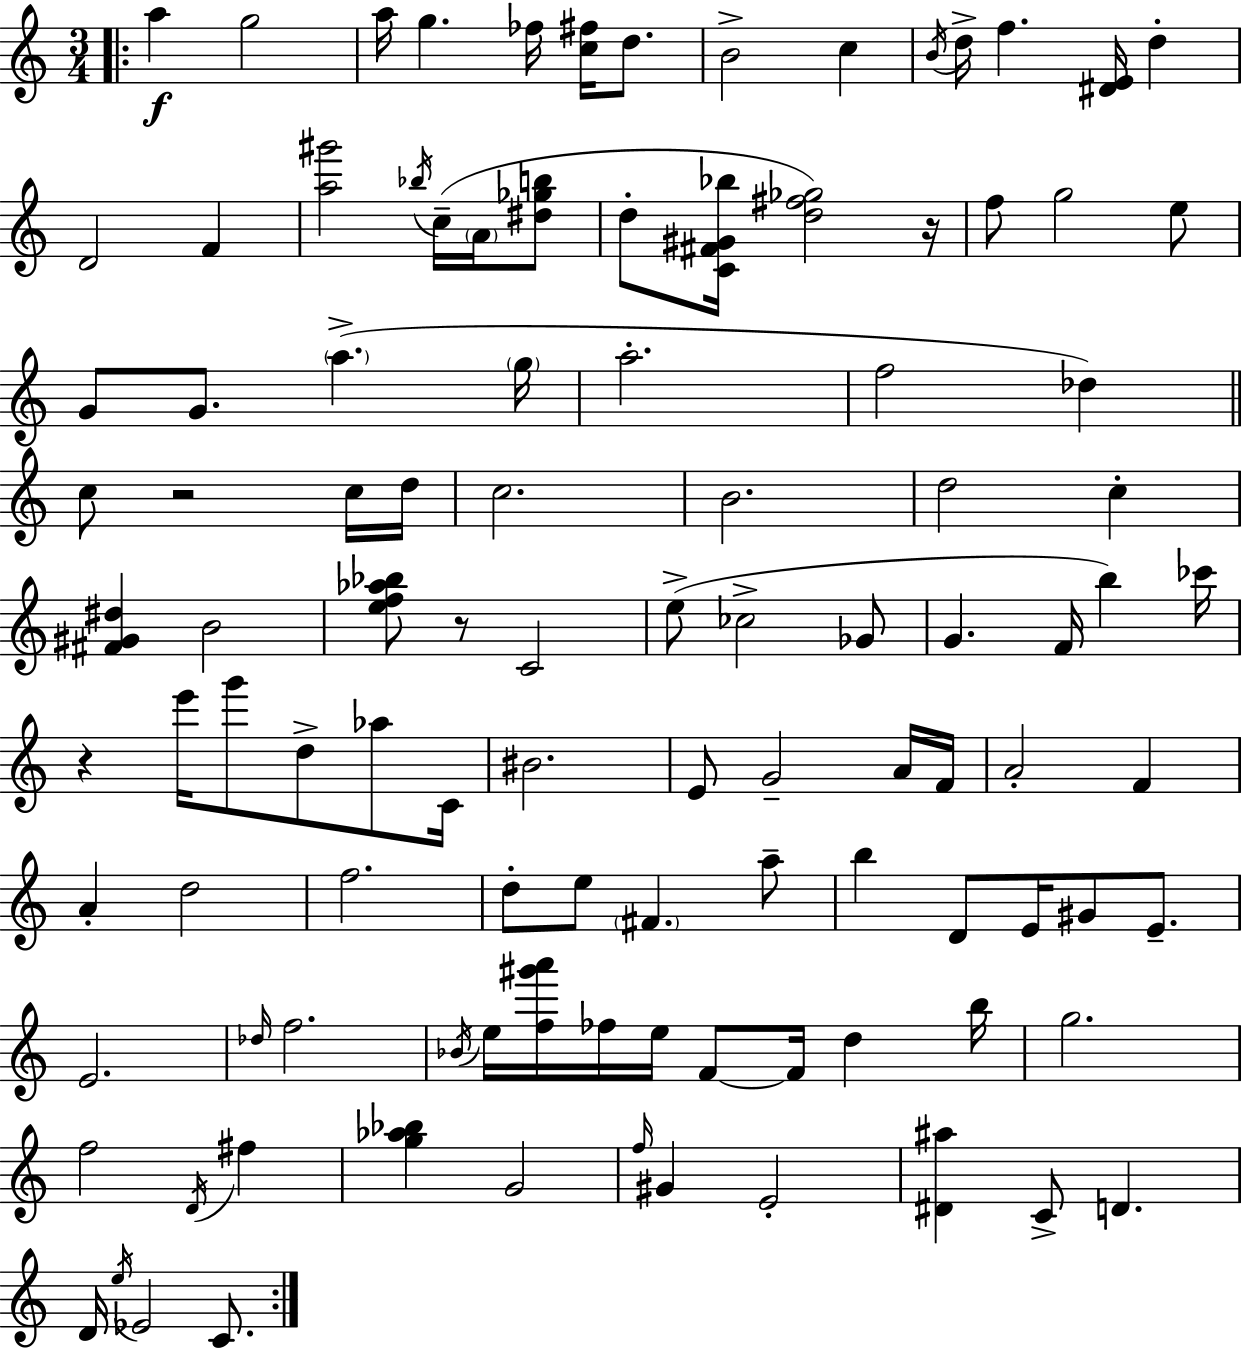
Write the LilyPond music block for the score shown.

{
  \clef treble
  \numericTimeSignature
  \time 3/4
  \key c \major
  \repeat volta 2 { \bar ".|:" a''4\f g''2 | a''16 g''4. fes''16 <c'' fis''>16 d''8. | b'2-> c''4 | \acciaccatura { b'16 } d''16-> f''4. <dis' e'>16 d''4-. | \break d'2 f'4 | <a'' gis'''>2 \acciaccatura { bes''16 } c''16--( \parenthesize a'16 <dis'' ges'' b''>8 | d''8-. <c' fis' gis' bes''>16 <d'' fis'' ges''>2) r16 | f''8 g''2 e''8 | \break g'8 g'8. \parenthesize a''4.->( \parenthesize g''16 | a''2.-. | f''2 des''4) | \bar "||" \break \key a \minor c''8 r2 c''16 d''16 | c''2. | b'2. | d''2 c''4-. | \break <fis' gis' dis''>4 b'2 | <e'' f'' aes'' bes''>8 r8 c'2 | e''8->( ces''2-> ges'8 | g'4. f'16 b''4) ces'''16 | \break r4 e'''16 g'''8 d''8-> aes''8 c'16 | bis'2. | e'8 g'2-- a'16 f'16 | a'2-. f'4 | \break a'4-. d''2 | f''2. | d''8-. e''8 \parenthesize fis'4. a''8-- | b''4 d'8 e'16 gis'8 e'8.-- | \break e'2. | \grace { des''16 } f''2. | \acciaccatura { bes'16 } e''16 <f'' gis''' a'''>16 fes''16 e''16 f'8~ f'16 d''4 b''16 | g''2. | \break f''2 \acciaccatura { d'16 } fis''4 | <g'' aes'' bes''>4 g'2 | \grace { f''16 } gis'4 e'2-. | <dis' ais''>4 c'8-> d'4. | \break d'16 \acciaccatura { e''16 } ees'2 c'8. | }
}